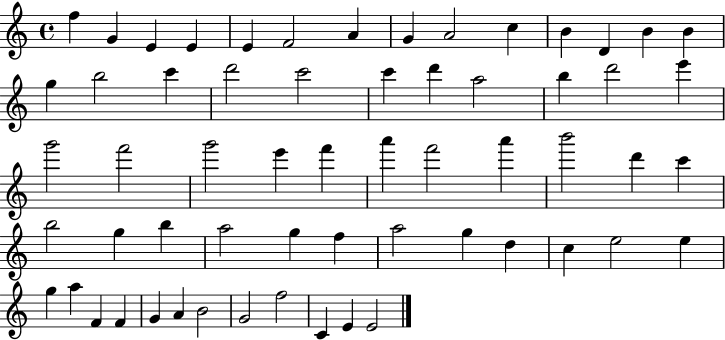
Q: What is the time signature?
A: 4/4